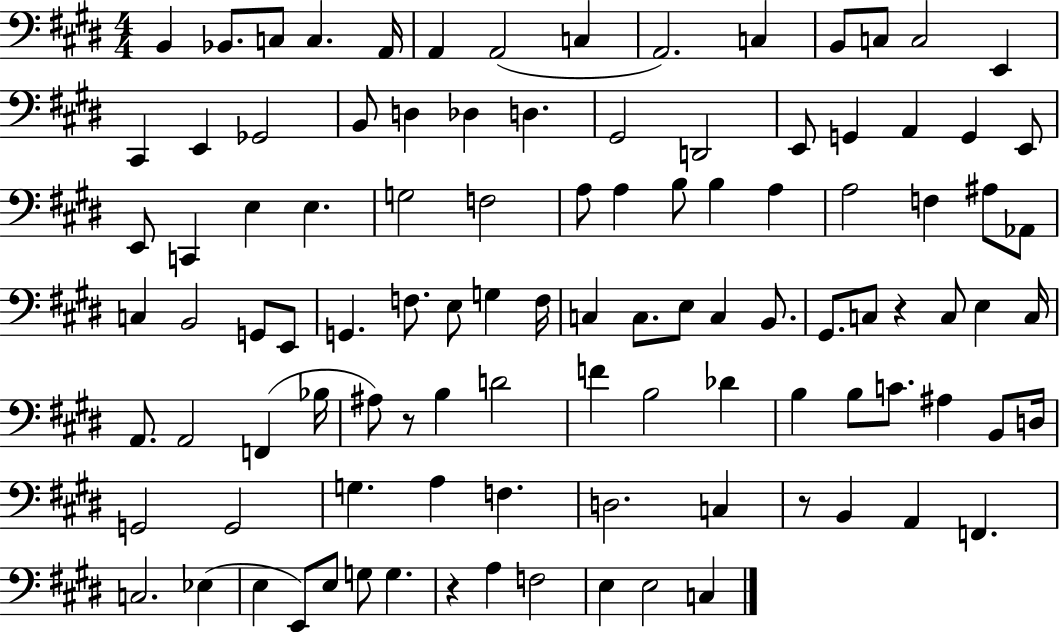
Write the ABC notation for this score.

X:1
T:
M:4/4
L:1/8
K:E clef=bass
B,,2 _B,,3/2 =C, =C,3 A,,/2 | A,,2 (A,,4 =C,2 | A,,6) =C,2 | B,, =C, =C,4 E,,2 |
C,,2 E,,2 _G,,4 | B,, =D,2 _D,2 =D,3 | G,,4 =D,,4 | E,, =G,,2 A,,2 =G,,2 E,, |
E,, =C,,2 E,2 E,3 | =G,4 =F,4 | A, A,2 B, B,2 A,2 | A,4 =F,2 ^A, _A,, |
=C,2 B,,4 =G,, E,, | =G,,3 =F,3/2 E, =G,2 =F,/2 | =C,2 =C,3/2 E, =C,2 B,,3/2 | G,,3/2 =C, z2 =C, E,2 =C,/2 |
A,,3/2 A,,4 (=F,,2 _B,/2 | ^A,) z B,2 =D4 | =F2 B,4 _D2 | B,2 B, =C3/2 ^A,2 B,, =D,/2 |
=G,,4 =G,,4 | =G,3 A,2 =F,3 | =D,6 =C,2 | z B,,2 A,,2 =F,,3 |
=C,6 (_E,2 | E,2 E,,) E, =G, =G,3 | z2 A,2 =F,4 | E,2 E,4 =C,2 |]